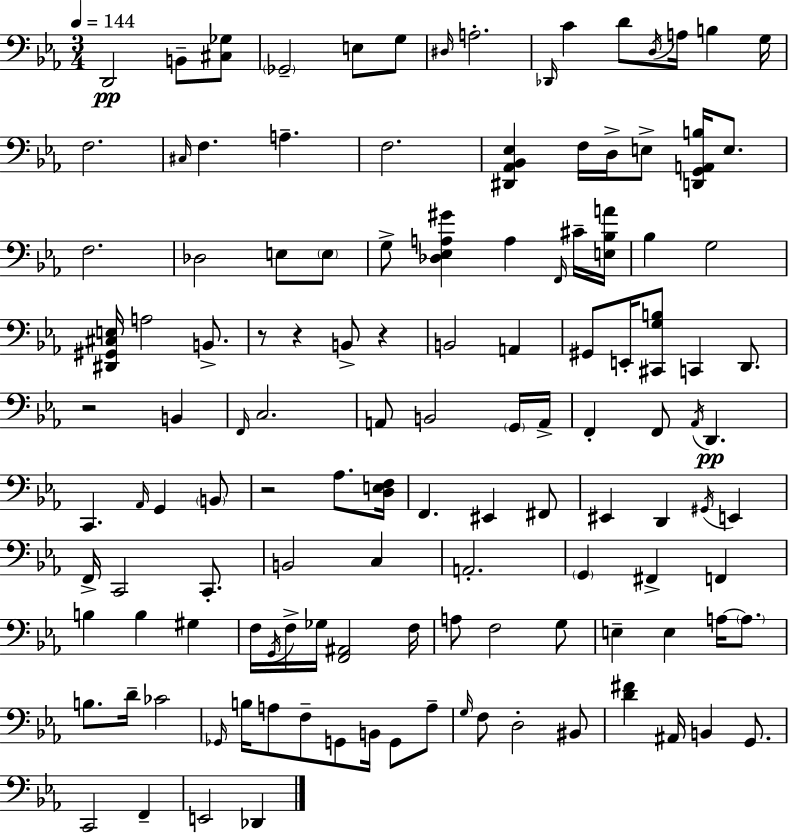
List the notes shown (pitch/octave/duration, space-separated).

D2/h B2/e [C#3,Gb3]/e Gb2/h E3/e G3/e {D#3/s} A3/h. {Db2/s} C4/q D4/e {D3/s} A3/s B3/q G3/s F3/h. {C#3/s} F3/q. A3/q. F3/h. [D#2,Ab2,Bb2,Eb3]/q F3/s D3/s E3/e [D2,G2,A2,B3]/s E3/e. F3/h. Db3/h E3/e E3/e G3/e [Db3,Eb3,A3,G#4]/q A3/q {F2/s} C#4/s [E3,Bb3,A4]/s Bb3/q G3/h [D#2,G#2,C#3,E3]/s A3/h B2/e. R/e R/q B2/e R/q B2/h A2/q G#2/e E2/s [C#2,G3,B3]/e C2/q D2/e. R/h B2/q {F2/s} C3/h. A2/e B2/h G2/s A2/s F2/q F2/e {Ab2/s} D2/q. C2/q. {Ab2/s} G2/q B2/e R/h Ab3/e. [D3,E3,F3]/s F2/q. E#2/q F#2/e E#2/q D2/q {G#2/s} E2/q F2/s C2/h C2/e. B2/h C3/q A2/h. G2/q F#2/q F2/q B3/q B3/q G#3/q F3/s {G2/s} F3/s Gb3/s [F2,A#2]/h F3/s A3/e F3/h G3/e E3/q E3/q A3/s A3/e. B3/e. D4/s Cb4/h {Gb2/s} B3/s A3/e F3/e G2/e B2/s G2/e A3/e {G3/s} F3/e D3/h B#2/e [D4,F#4]/q A#2/s B2/q G2/e. C2/h F2/q E2/h Db2/q